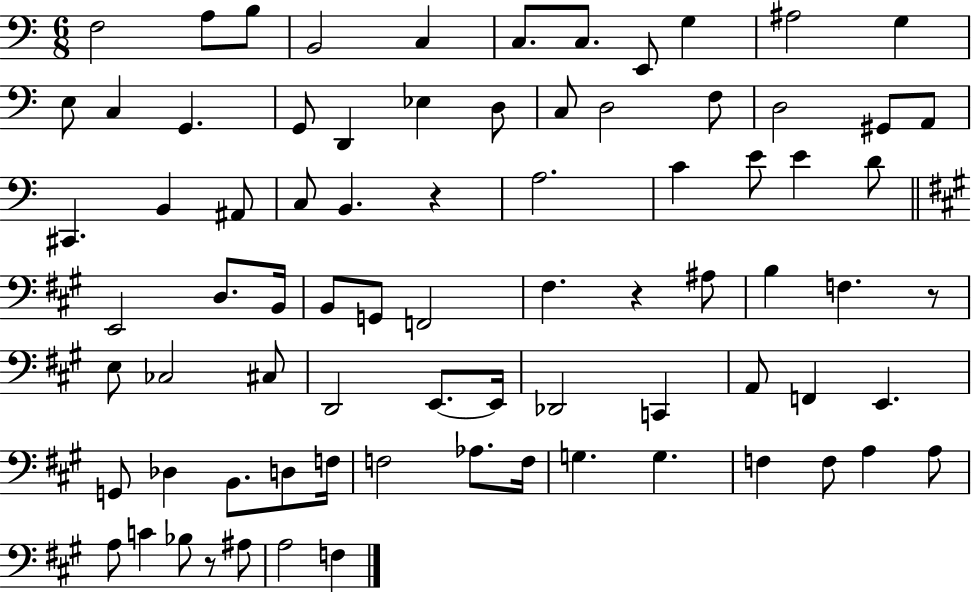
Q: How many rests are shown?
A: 4